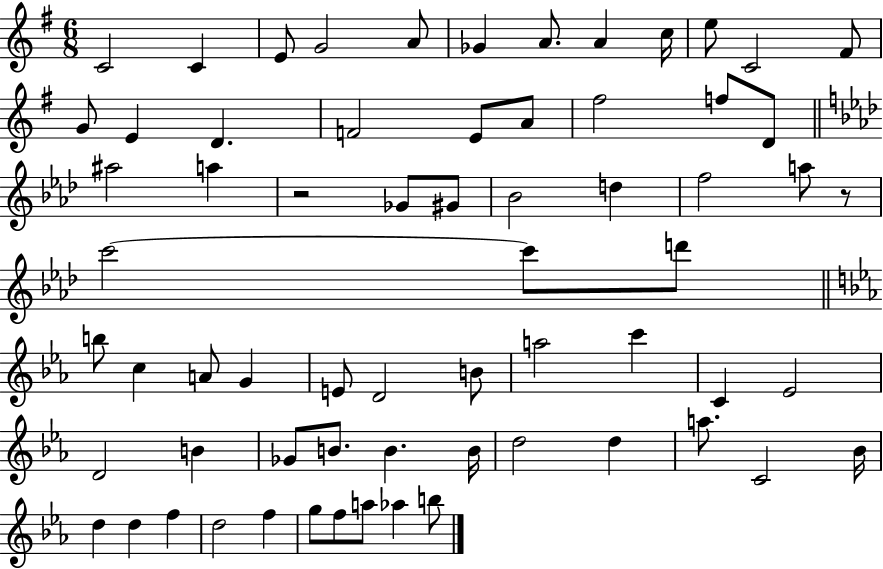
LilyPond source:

{
  \clef treble
  \numericTimeSignature
  \time 6/8
  \key g \major
  c'2 c'4 | e'8 g'2 a'8 | ges'4 a'8. a'4 c''16 | e''8 c'2 fis'8 | \break g'8 e'4 d'4. | f'2 e'8 a'8 | fis''2 f''8 d'8 | \bar "||" \break \key aes \major ais''2 a''4 | r2 ges'8 gis'8 | bes'2 d''4 | f''2 a''8 r8 | \break c'''2~ c'''8 d'''8 | \bar "||" \break \key ees \major b''8 c''4 a'8 g'4 | e'8 d'2 b'8 | a''2 c'''4 | c'4 ees'2 | \break d'2 b'4 | ges'8 b'8. b'4. b'16 | d''2 d''4 | a''8. c'2 bes'16 | \break d''4 d''4 f''4 | d''2 f''4 | g''8 f''8 a''8 aes''4 b''8 | \bar "|."
}